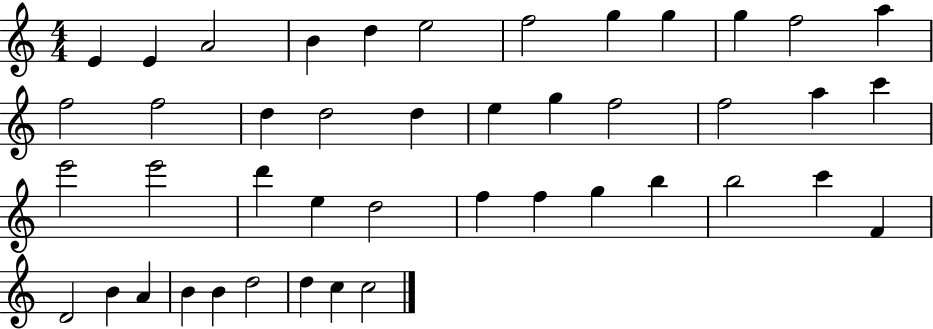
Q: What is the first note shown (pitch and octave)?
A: E4